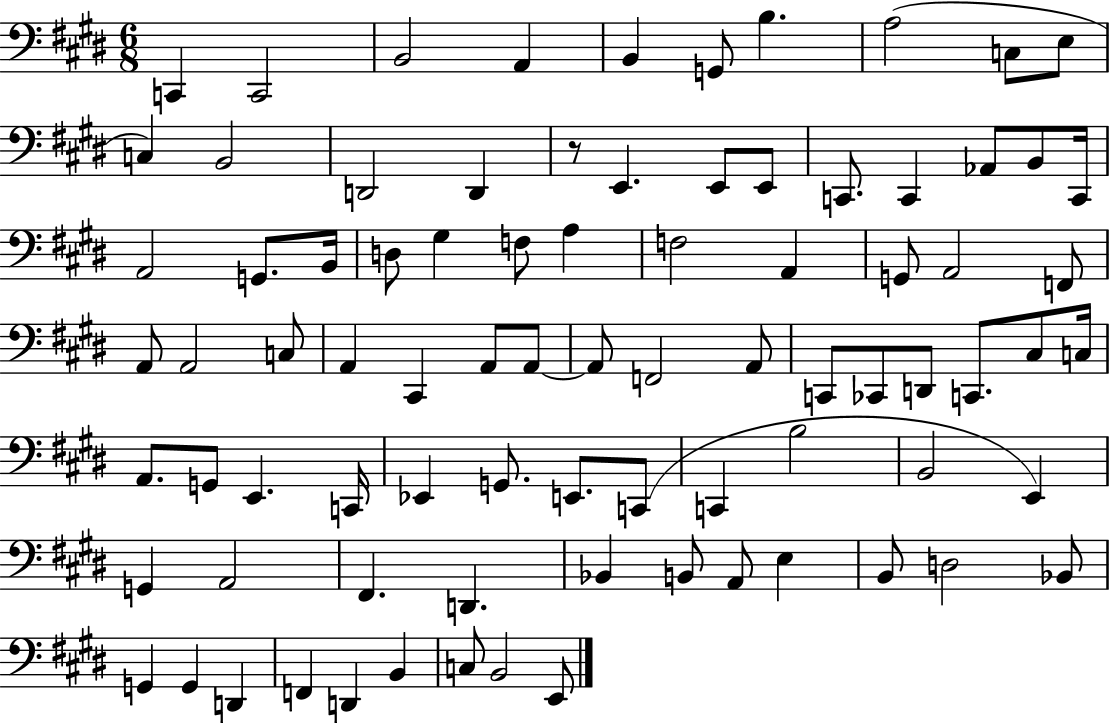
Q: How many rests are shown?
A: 1